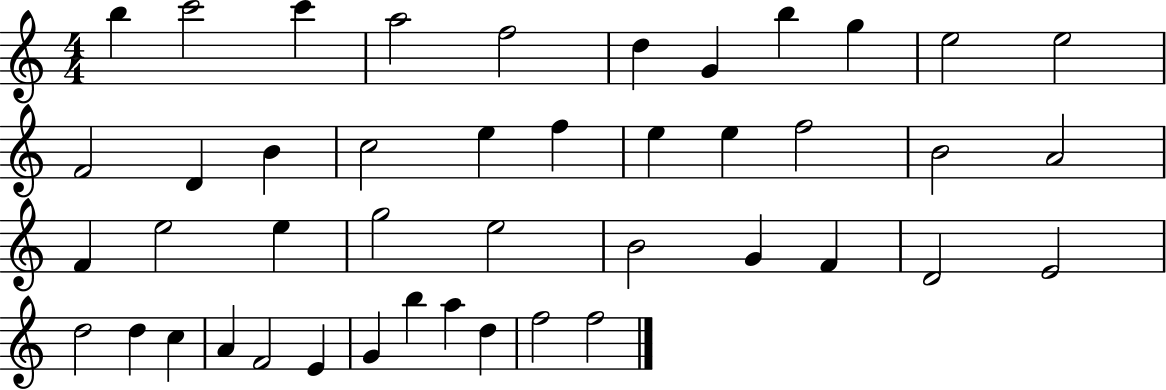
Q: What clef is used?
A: treble